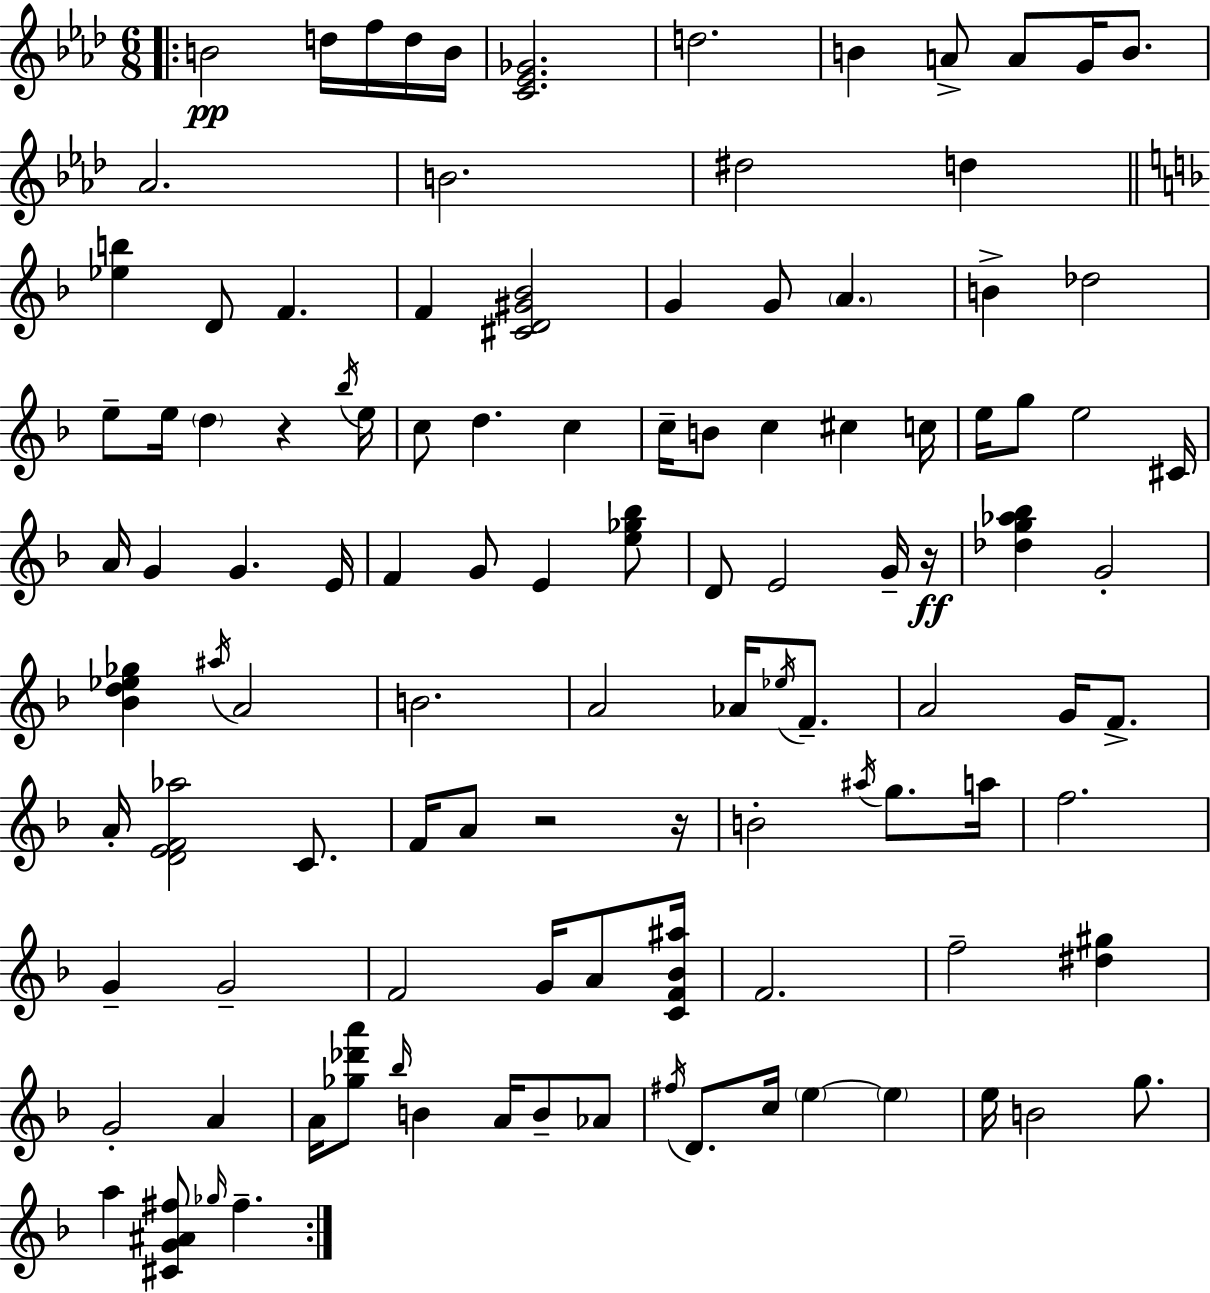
X:1
T:
M:6/8
L:1/8
K:Fm
|: !pp!=B4 =d/2 f/2 =d/2 =B/2 | [CE_G]6 | =d6 | =B2 !accent!=A =A G/2 =B3/2 |
A6 | =B6 | ^d4 =d2 ||
K:Dm
[_e=b]2 D F3 | F2 [^CD^GB]4 | G2 G A3 | !accent!=B2 _d4 |
!tenuto!e e/2 d2 z2 {/b/2} e/2 | c d3 c2 | !tenuto!c/2 =B c2 ^c2 =c/2 | e/2 g e4 ^C/2 |
A/2 G2 G3 E/2 | F2 G E2 [e_gb] | D E4 !tenuto!G/2 !ff!z/2 | [_dg_ab]2 .G4 |
[Bd_e_g]2 {/^a/2} =A4 | =B6 | A4 _A/2 {/_e/2} !tenuto!F3/2 | A4 G/2 !accent!F3/2 |
.A/2 [DEF_a]4 C3/2 | F/2 A z4 z/2 | .=B4 {/^a/2} g3/2 =a/2 | f6 |
!tenuto!G2 !tenuto!G4 | F4 G/2 A [CFB^a]/2 | F6 | !tenuto!f4 [^d^g]2 |
.G4 A2 | A/2 [_g_d'a'] {b/2} =B2 A/2 !tenuto!=B _A | {/^f/2} D3/2 c/2 e2- e2 | e/2 =B4 g3/2 |
a2 [^CG^A^f] {_g/2} !tenuto!^f3 :|